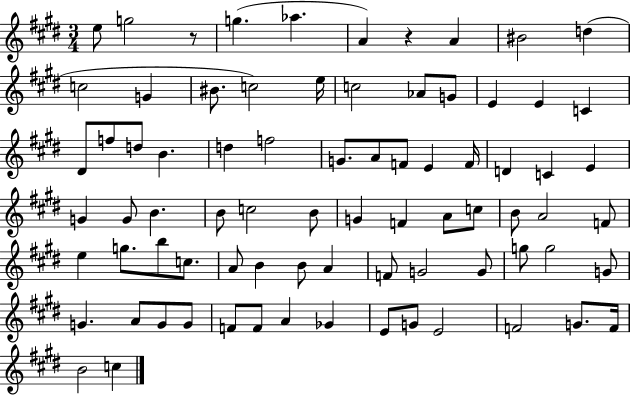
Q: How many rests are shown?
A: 2